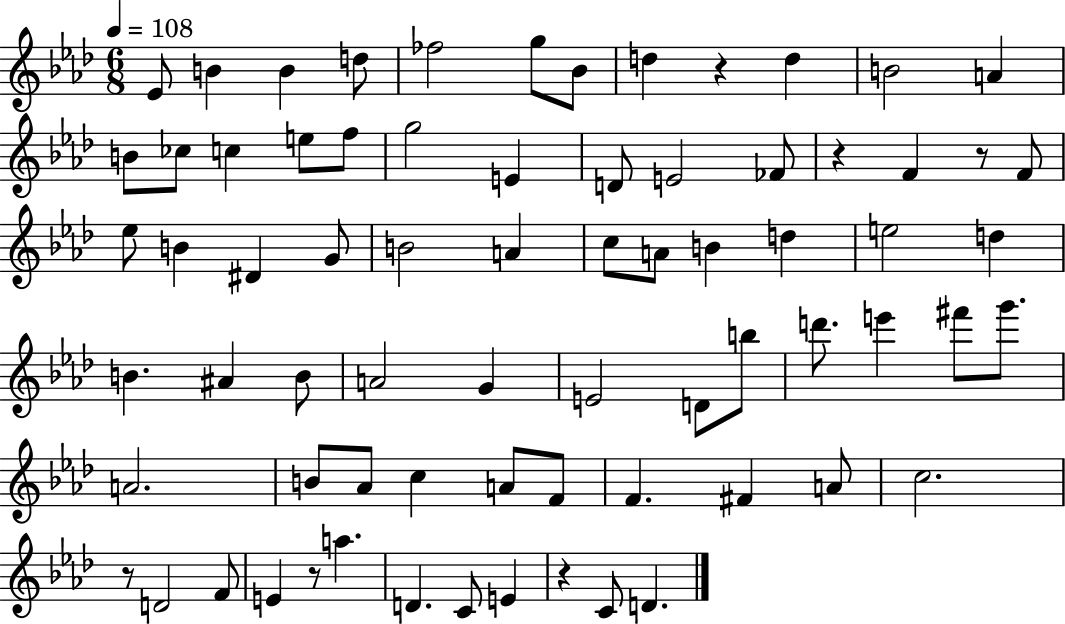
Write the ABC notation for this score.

X:1
T:
M:6/8
L:1/8
Q:1/4=108
K:Ab
E =B2 =B2 =d | _f4 g B | =d2 z2 =d2 | =B4 =A2 |
=B _c =c2 =e f | g4 =E2 | =D =E4 _F | z2 F2 z F |
e =B2 ^D2 G | =B4 =A2 | c =A =B2 =d2 | =e4 =d2 |
=B3 ^A2 =B | =A4 G2 | =E4 =D =b | =d'3/2 =e'2 ^f' g'3/2 |
=A6 | =B A c2 =A F | F3 ^F2 =A | c6 |
z =D4 F | =E2 z =a3 | =D3 C =E2 | z2 C =D3 |]